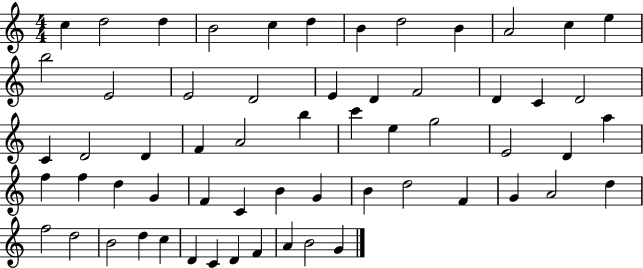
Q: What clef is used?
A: treble